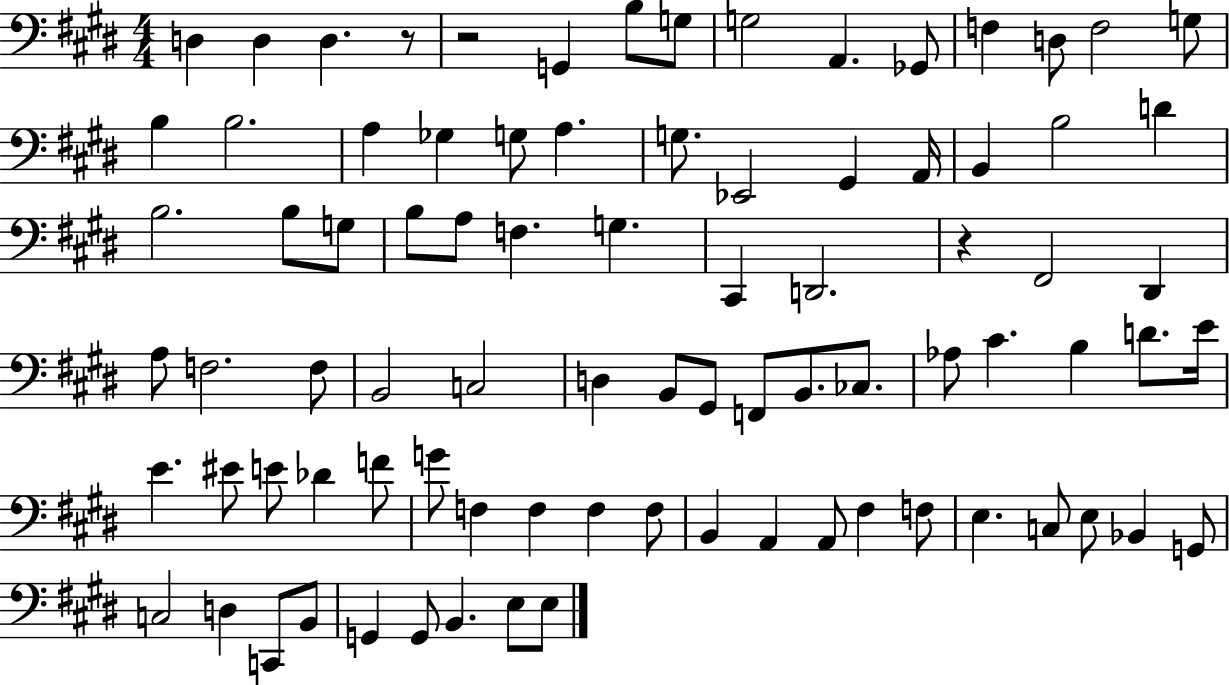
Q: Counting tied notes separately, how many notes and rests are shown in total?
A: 85